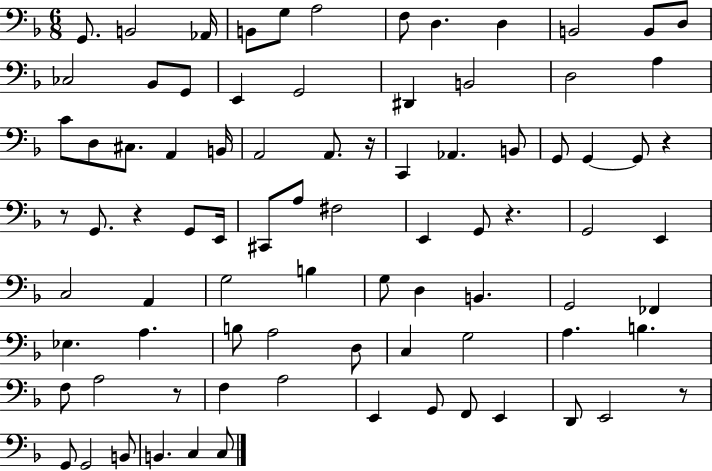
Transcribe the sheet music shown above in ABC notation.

X:1
T:
M:6/8
L:1/8
K:F clef=bass
G,,3/2 =B,,4 _A,,/2 | =B,, G, A,4 | F, D,3 D,2 | =B,,4 =B,, D, |
_C,4 B,, G,, | E,,2 G,,4 | ^D,,2 =B,,4 | D,4 A,2 |
C D, ^C,3/2 A,,2 =B,,/2 | A,,4 A,,3/2 z/2 | C,,2 _A,,3 =B,, | G,, G,,2- G,, z2 |
z G,,3/2 z2 G,, E,,/2 | ^C,, A, ^F,4 | E,,2 G,, z3 | G,,4 E,,2 |
C,4 A,,2 | G,4 =B,2 | G, D,2 =B,,3 | G,,4 _F,,2 |
_E,3 A,3 | =B, A,4 D, | C,2 G,4 | A,3 =B,3 |
F, A,4 z | F,2 A,4 | E,,2 G,, F,, E,,2 | D,, E,,4 z |
G,, G,,4 =B,, | =B,,3 C,2 C, |]